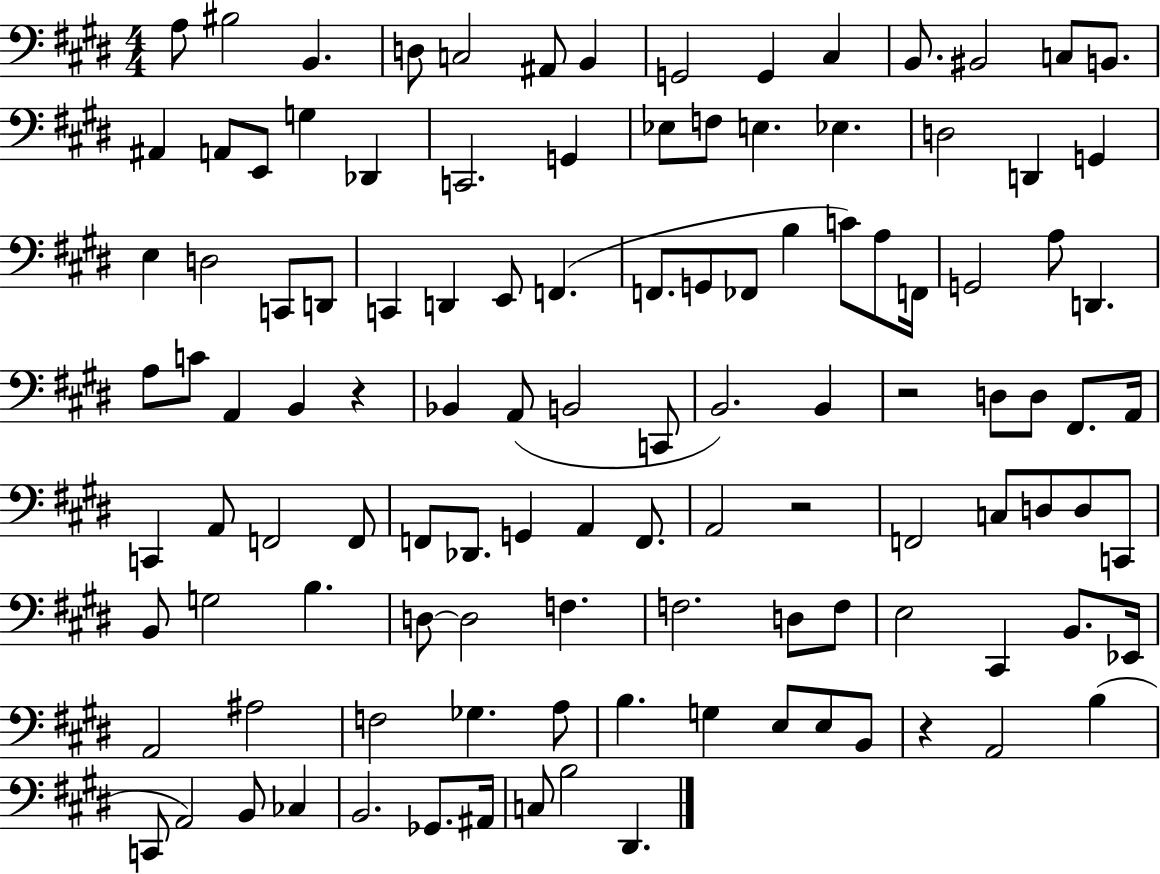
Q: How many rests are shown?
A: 4